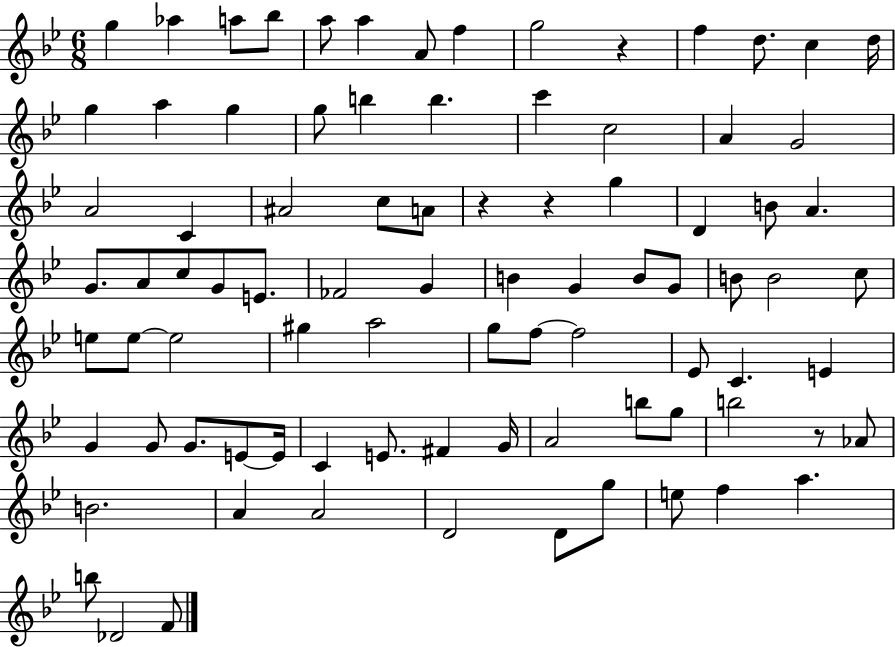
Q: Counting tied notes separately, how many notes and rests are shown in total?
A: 87